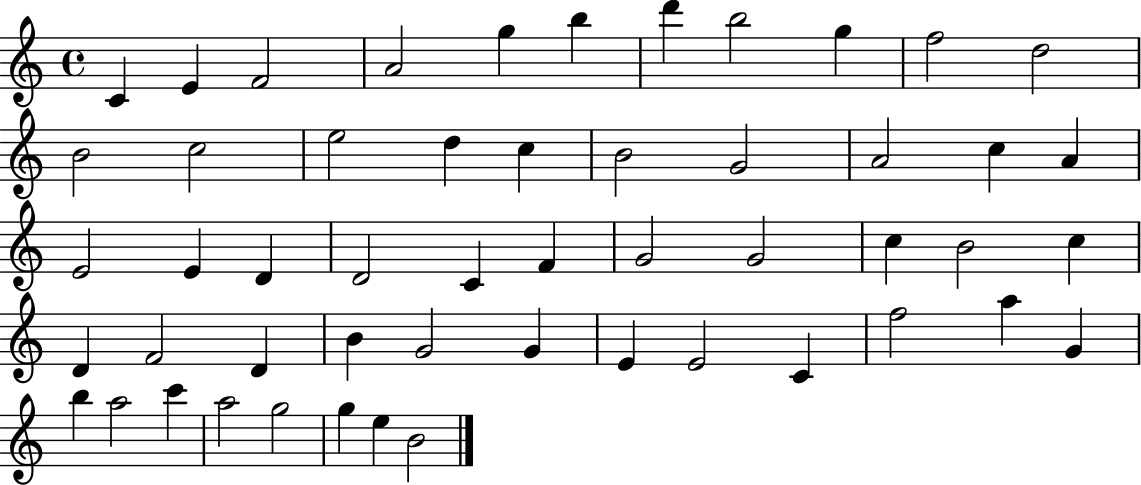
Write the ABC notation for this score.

X:1
T:
M:C
L:1/8
K:C
C2 E2 F4 | A4 g2 b2 | d'2 b4 g2 | f4 d4 |
B4 c4 | e4 d2 c2 | B4 G4 | A4 c2 A2 |
E4 E2 D2 | D4 C2 F2 | G4 G4 | c2 B4 c2 |
D2 F4 D2 | B2 G4 G2 | E2 E4 C2 | f4 a2 G2 |
b2 a4 c'2 | a4 g4 | g2 e2 B4 |]